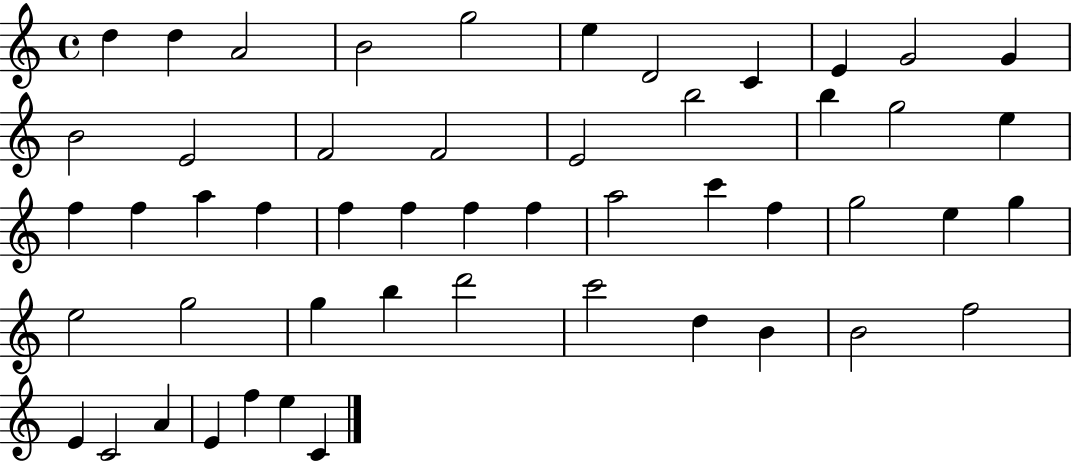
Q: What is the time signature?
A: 4/4